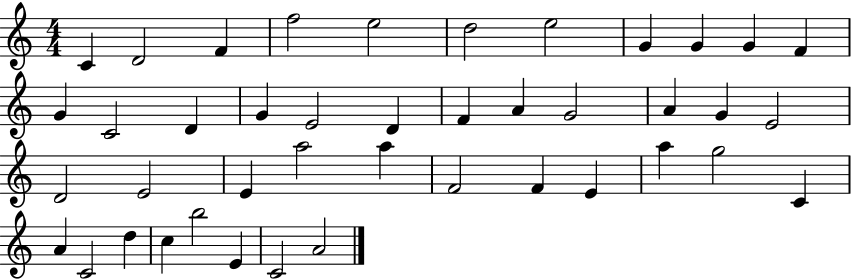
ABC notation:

X:1
T:
M:4/4
L:1/8
K:C
C2 D4 F2 | f4 e4 | d4 e4 | G2 G2 G2 F2 |
G2 C4 D2 | G2 E4 D2 | F2 A2 G4 | A2 G2 E4 |
D4 E4 | E2 a4 a2 | F4 F2 E2 | a2 g4 C2 |
A2 C4 d2 | c2 b4 E2 | C4 A4 |]